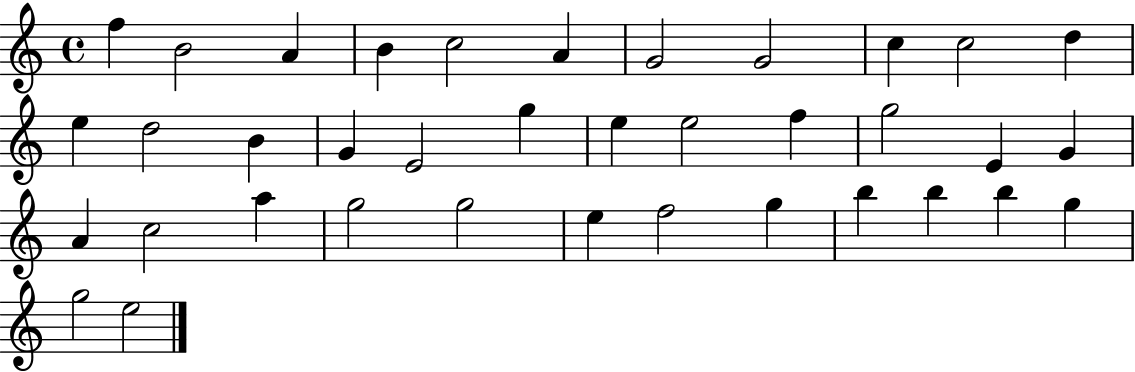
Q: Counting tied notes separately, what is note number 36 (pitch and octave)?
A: G5